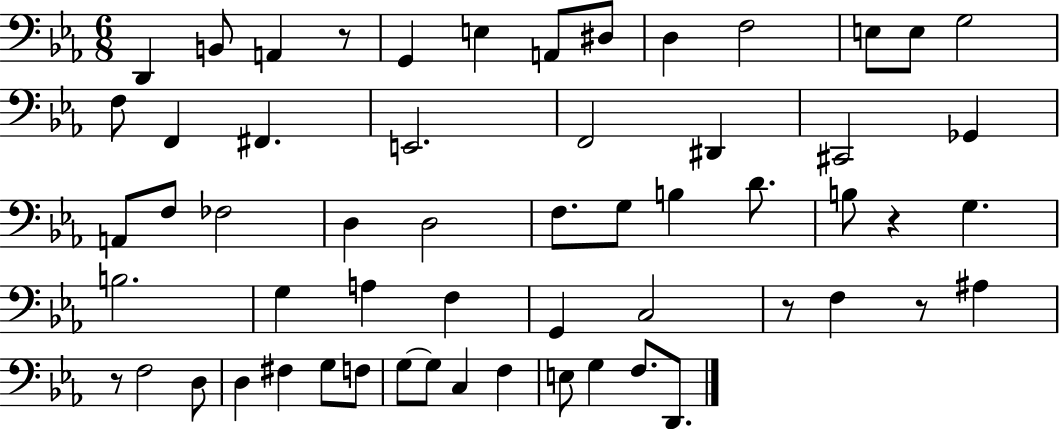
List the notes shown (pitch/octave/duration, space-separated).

D2/q B2/e A2/q R/e G2/q E3/q A2/e D#3/e D3/q F3/h E3/e E3/e G3/h F3/e F2/q F#2/q. E2/h. F2/h D#2/q C#2/h Gb2/q A2/e F3/e Fb3/h D3/q D3/h F3/e. G3/e B3/q D4/e. B3/e R/q G3/q. B3/h. G3/q A3/q F3/q G2/q C3/h R/e F3/q R/e A#3/q R/e F3/h D3/e D3/q F#3/q G3/e F3/e G3/e G3/e C3/q F3/q E3/e G3/q F3/e. D2/e.